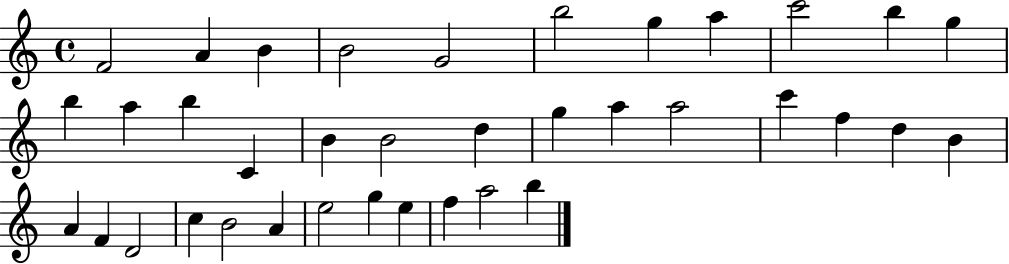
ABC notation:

X:1
T:
M:C
L:1/8
K:C
F4 A2 B2 | B4 G4 | b4 g2 a2 | c'4 b2 g2 |
b2 a2 b2 C2 | B2 B4 d2 | g2 a2 a4 | c'2 f2 d2 B2 |
A2 F2 D4 | c2 B4 A2 | e4 g2 e2 | f2 a4 b2 |]